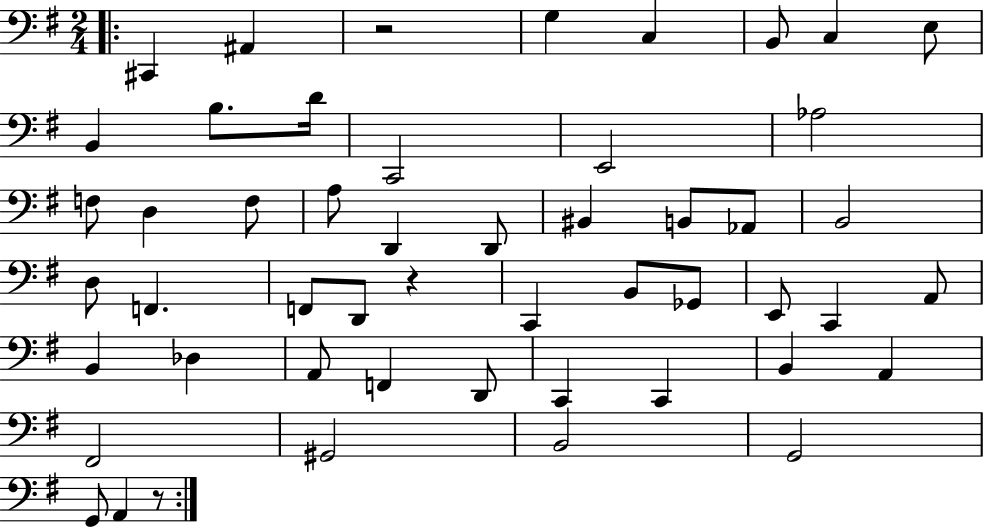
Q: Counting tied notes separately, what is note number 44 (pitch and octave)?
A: G#2